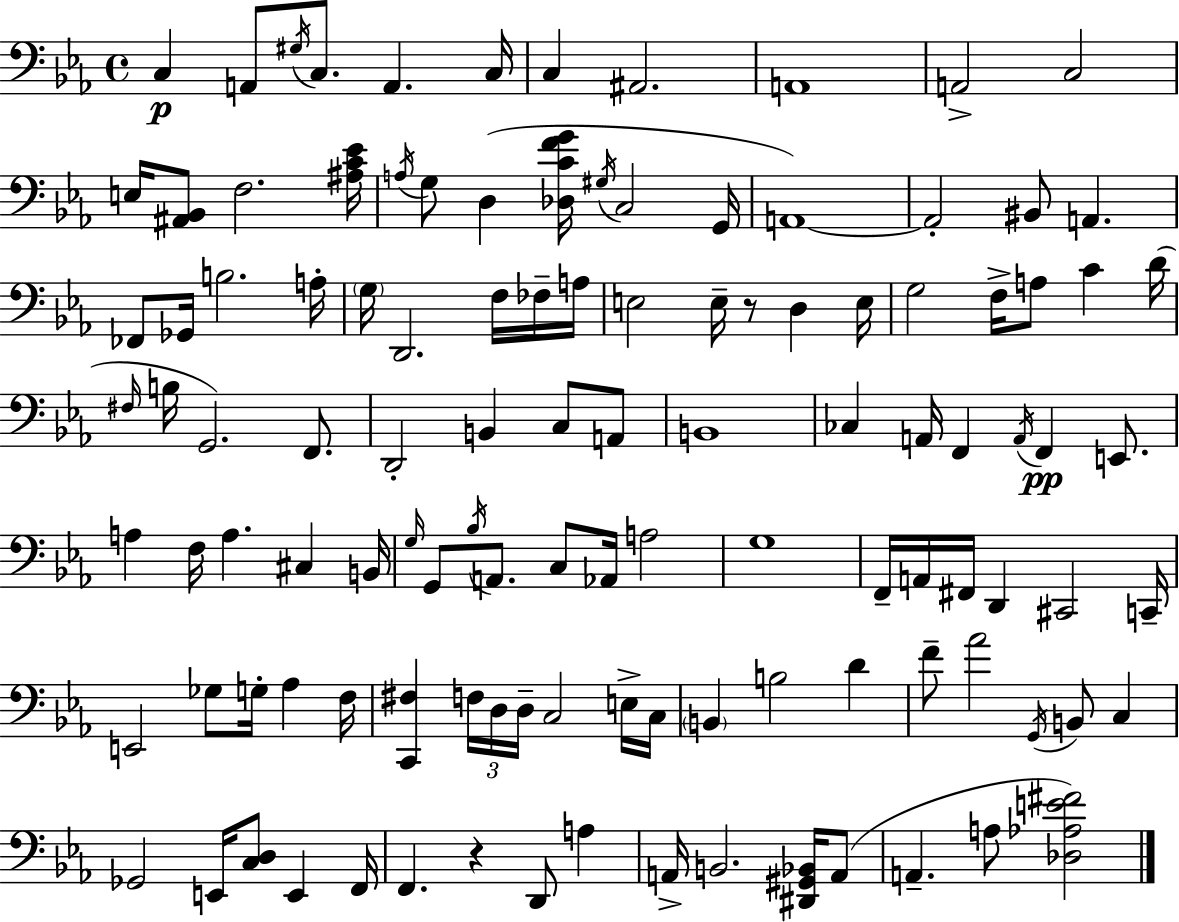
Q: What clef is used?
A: bass